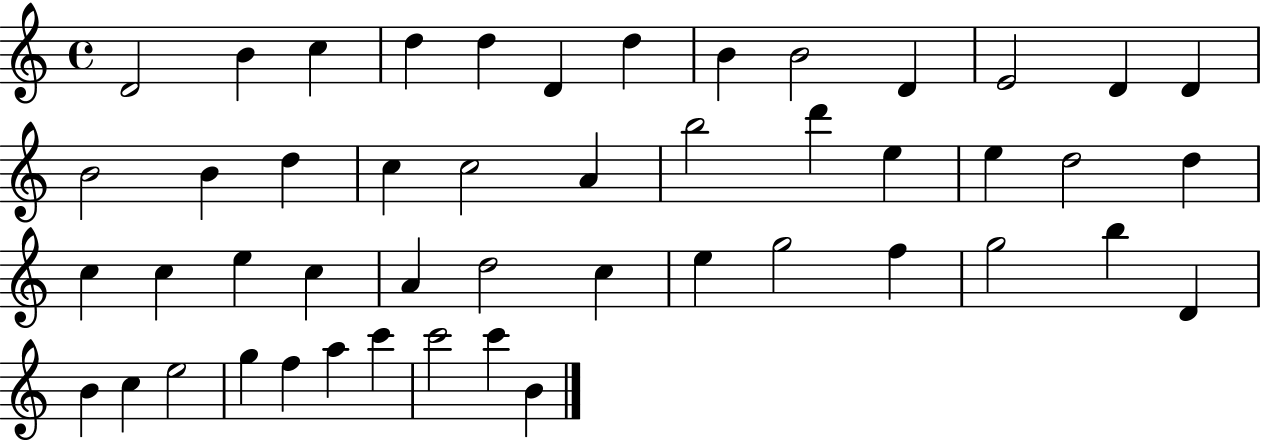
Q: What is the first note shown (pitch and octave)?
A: D4